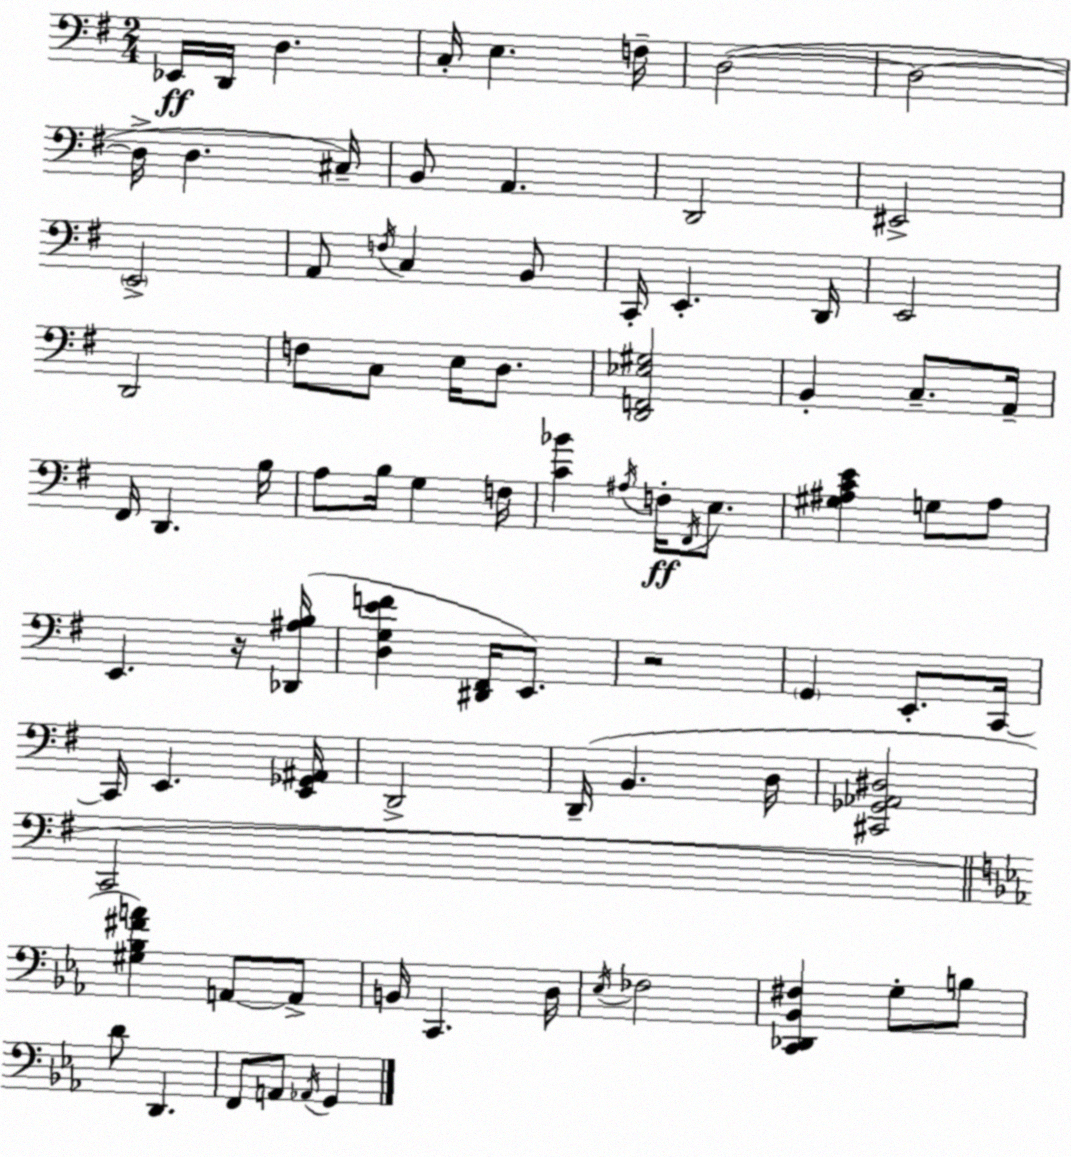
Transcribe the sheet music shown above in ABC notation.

X:1
T:
M:2/4
L:1/8
K:G clef=bass
!ff!_E,,/2 D,,/2 D,3 | .C,/2 E,3 !tenuto!=F,/2 | (D,4- | D,4- |
!accent!D,/2 D,3 !tenuto!^C,/2) | B,, A,,3 | D,,4 | !accent!^E,,4 |
!accent!E,,4 | A,, {/=F,/2} C,2 B,, | .C,,/2 .E,,3 D,,/2 | E,,4 |
D,,4 | =F, C, E,/2 D,3/2 | [D,,=F,,_E,^G,]4 | .B,,2 !tenuto!C,3/2 !tenuto!A,,/2 |
F,,/2 D,,3 B,/2 | A, B,/2 G,2 =F,/2 | [C_B]2 {/^A,/2} !ff!.=F,/2 {/^F,,/2} E,3/2 | [^G,^A,CE]2 =G, ^A, |
E,,3 z/2 ([_D,,^A,B,]/2 | [D,G,E=F]2 [^D,,^F,,]/2 E,,3/2) | z4 | G,,2 .E,,3/2 C,,/2- |
C,,/2 E,,3 [E,,_G,,^A,,]/2 | !accent!D,,4 | (!tenuto!D,,/2 B,,3 D,/2 | [^C,,_G,,_A,,^D,]4 |
C,,4 ||
K:Eb clef=bass
[^G,B,^F=A]2) =A,,- !accent!=A,, | =B,,/2 C,,3 D,/2 | {/E,/2} _F,4 | [C,,_D,,B,,^F,]2 .G, =B, |
D D,,3 | F,, =A,, {/_A,,/2} G,,2 |]